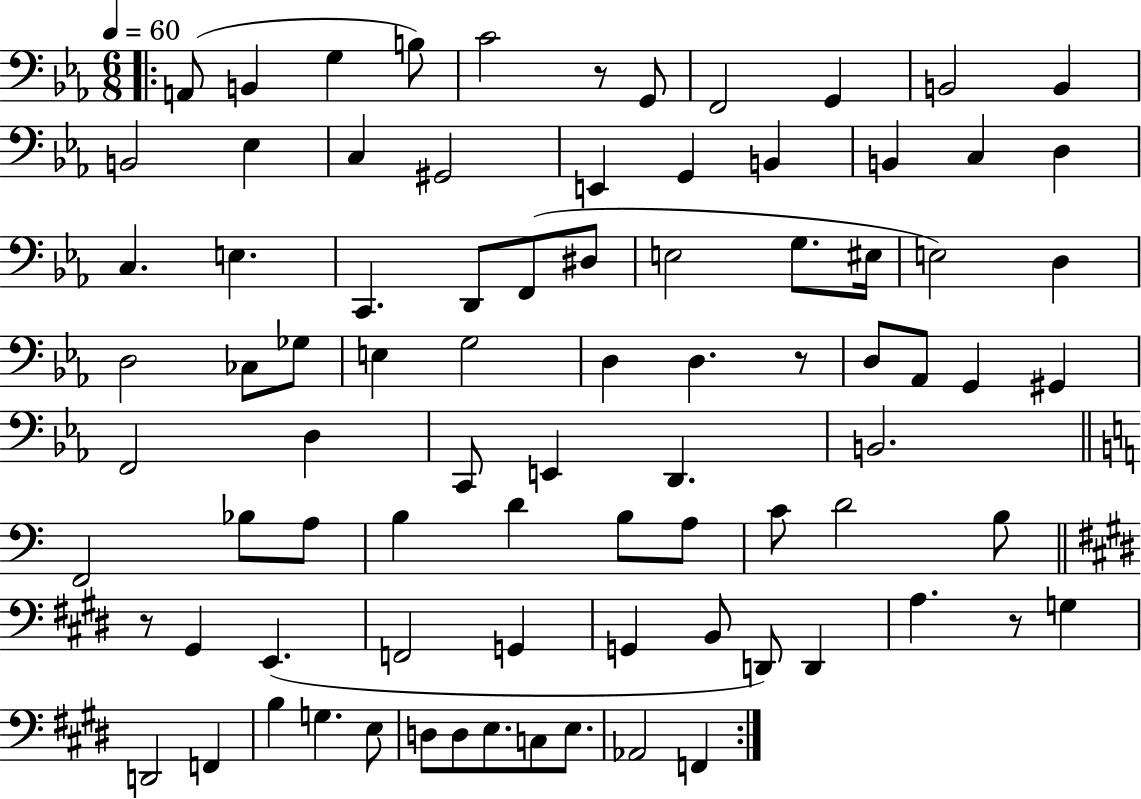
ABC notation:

X:1
T:
M:6/8
L:1/8
Q:1/4=60
K:Eb clef=bass
|: (=A,, =B,,2 G,2 =B,) | C4 z G,, | F,,4 G,,2 | =B,,4 =B,,2 |
=B,,4 E,2 | C,2 ^G,,4 | =E,,2 G,,2 =B,,2 | =B,,2 C,2 D,2 |
C,3 =E,3 | C,,3 D,, (F,, ^D, | =E,4 G,3/2 ^E,/2 | =E,4) D,2 |
D,4 _C, _G, | =E,2 G,4 | D,2 D,3 z | D, A,, G,,2 ^G,,2 |
F,,4 D,2 | C,, =E,,2 D,,3 | =B,,6 ||
K:C clef=bass
F,,4 _B, A, | B,2 D2 B, A, | C D4 B, ||
K:E clef=bass
z G,,2 (E,,3 | =F,,4 =G,,2 | =G,,2 B,, =D,,) =D,,2 | A,3 z =G,2 |
=D,,4 =F,,2 | B,2 =G,3 E, | =D, =D, E,3/2 =C, E,3/2 | _A,,4 =F,,2 :|